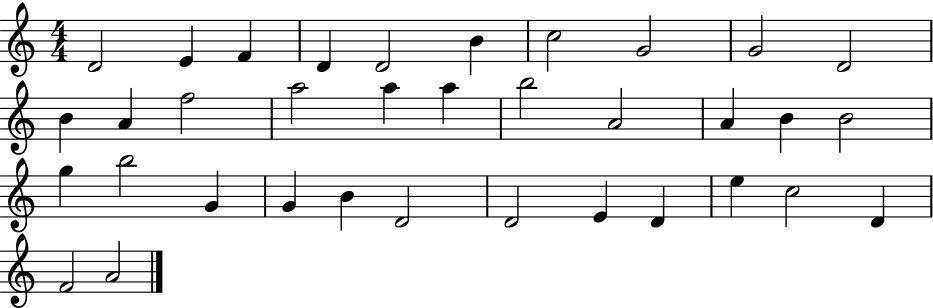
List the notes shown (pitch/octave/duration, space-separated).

D4/h E4/q F4/q D4/q D4/h B4/q C5/h G4/h G4/h D4/h B4/q A4/q F5/h A5/h A5/q A5/q B5/h A4/h A4/q B4/q B4/h G5/q B5/h G4/q G4/q B4/q D4/h D4/h E4/q D4/q E5/q C5/h D4/q F4/h A4/h